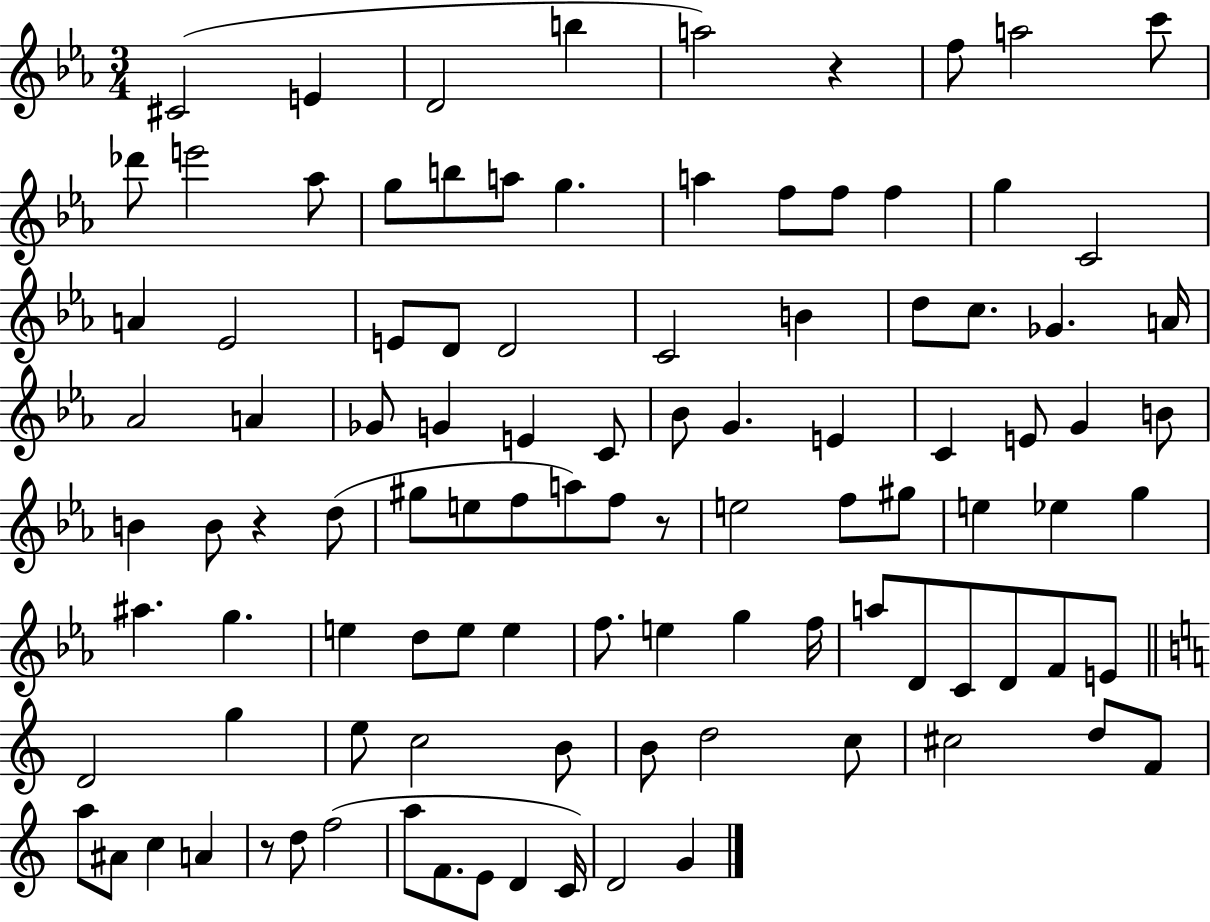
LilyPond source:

{
  \clef treble
  \numericTimeSignature
  \time 3/4
  \key ees \major
  cis'2( e'4 | d'2 b''4 | a''2) r4 | f''8 a''2 c'''8 | \break des'''8 e'''2 aes''8 | g''8 b''8 a''8 g''4. | a''4 f''8 f''8 f''4 | g''4 c'2 | \break a'4 ees'2 | e'8 d'8 d'2 | c'2 b'4 | d''8 c''8. ges'4. a'16 | \break aes'2 a'4 | ges'8 g'4 e'4 c'8 | bes'8 g'4. e'4 | c'4 e'8 g'4 b'8 | \break b'4 b'8 r4 d''8( | gis''8 e''8 f''8 a''8) f''8 r8 | e''2 f''8 gis''8 | e''4 ees''4 g''4 | \break ais''4. g''4. | e''4 d''8 e''8 e''4 | f''8. e''4 g''4 f''16 | a''8 d'8 c'8 d'8 f'8 e'8 | \break \bar "||" \break \key a \minor d'2 g''4 | e''8 c''2 b'8 | b'8 d''2 c''8 | cis''2 d''8 f'8 | \break a''8 ais'8 c''4 a'4 | r8 d''8 f''2( | a''8 f'8. e'8 d'4 c'16) | d'2 g'4 | \break \bar "|."
}